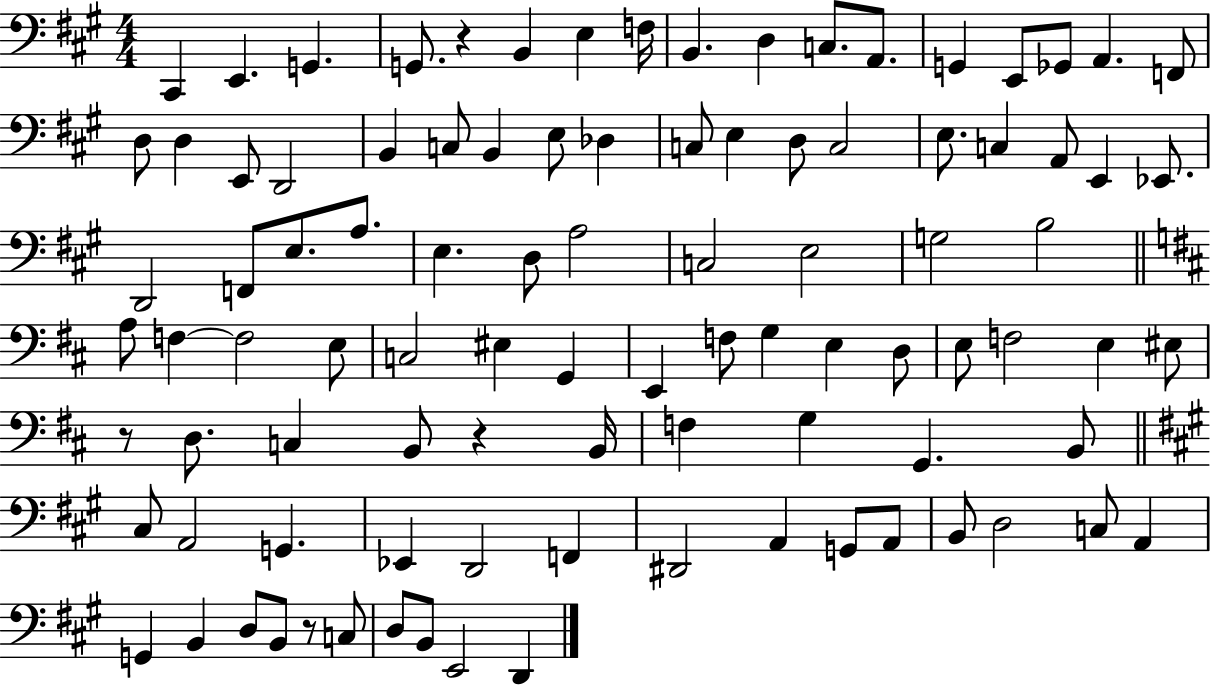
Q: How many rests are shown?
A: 4